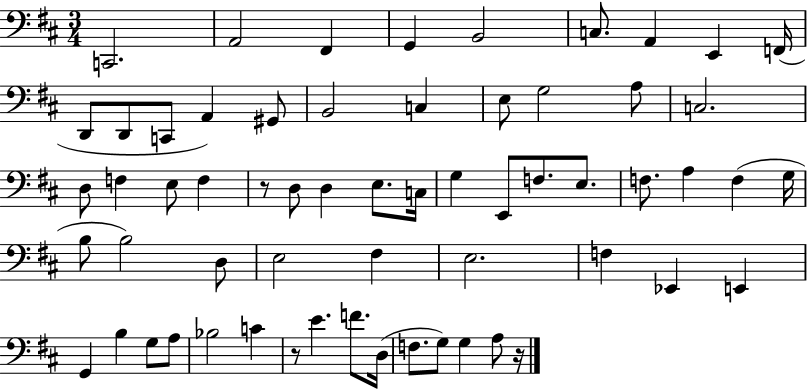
C2/h. A2/h F#2/q G2/q B2/h C3/e. A2/q E2/q F2/s D2/e D2/e C2/e A2/q G#2/e B2/h C3/q E3/e G3/h A3/e C3/h. D3/e F3/q E3/e F3/q R/e D3/e D3/q E3/e. C3/s G3/q E2/e F3/e. E3/e. F3/e. A3/q F3/q G3/s B3/e B3/h D3/e E3/h F#3/q E3/h. F3/q Eb2/q E2/q G2/q B3/q G3/e A3/e Bb3/h C4/q R/e E4/q. F4/e. D3/s F3/e. G3/e G3/q A3/e R/s